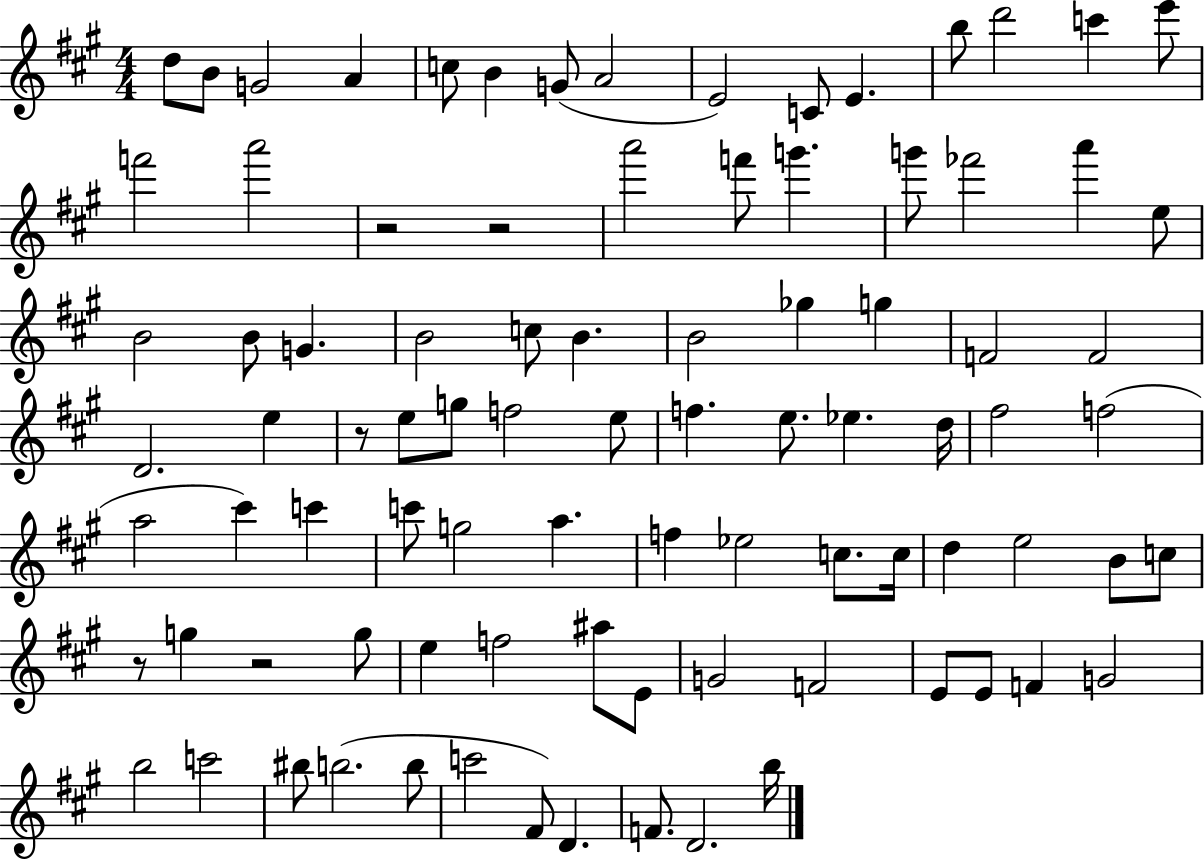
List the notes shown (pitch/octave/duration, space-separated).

D5/e B4/e G4/h A4/q C5/e B4/q G4/e A4/h E4/h C4/e E4/q. B5/e D6/h C6/q E6/e F6/h A6/h R/h R/h A6/h F6/e G6/q. G6/e Fb6/h A6/q E5/e B4/h B4/e G4/q. B4/h C5/e B4/q. B4/h Gb5/q G5/q F4/h F4/h D4/h. E5/q R/e E5/e G5/e F5/h E5/e F5/q. E5/e. Eb5/q. D5/s F#5/h F5/h A5/h C#6/q C6/q C6/e G5/h A5/q. F5/q Eb5/h C5/e. C5/s D5/q E5/h B4/e C5/e R/e G5/q R/h G5/e E5/q F5/h A#5/e E4/e G4/h F4/h E4/e E4/e F4/q G4/h B5/h C6/h B#5/e B5/h. B5/e C6/h F#4/e D4/q. F4/e. D4/h. B5/s